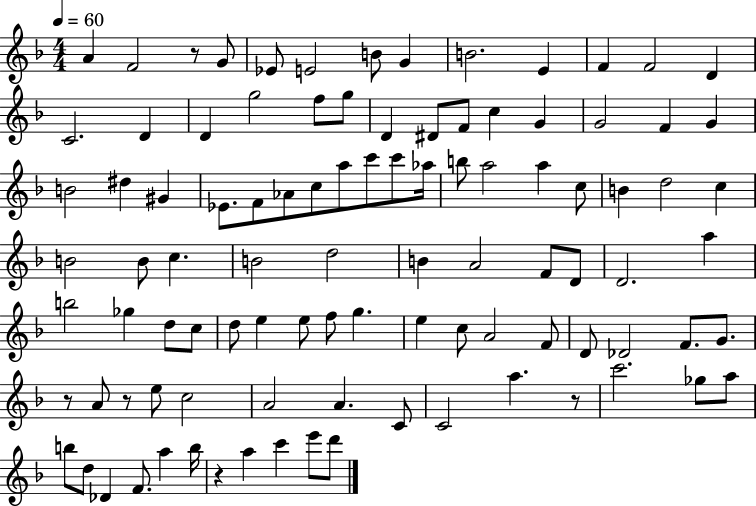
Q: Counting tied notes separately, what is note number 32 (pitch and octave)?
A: Ab4